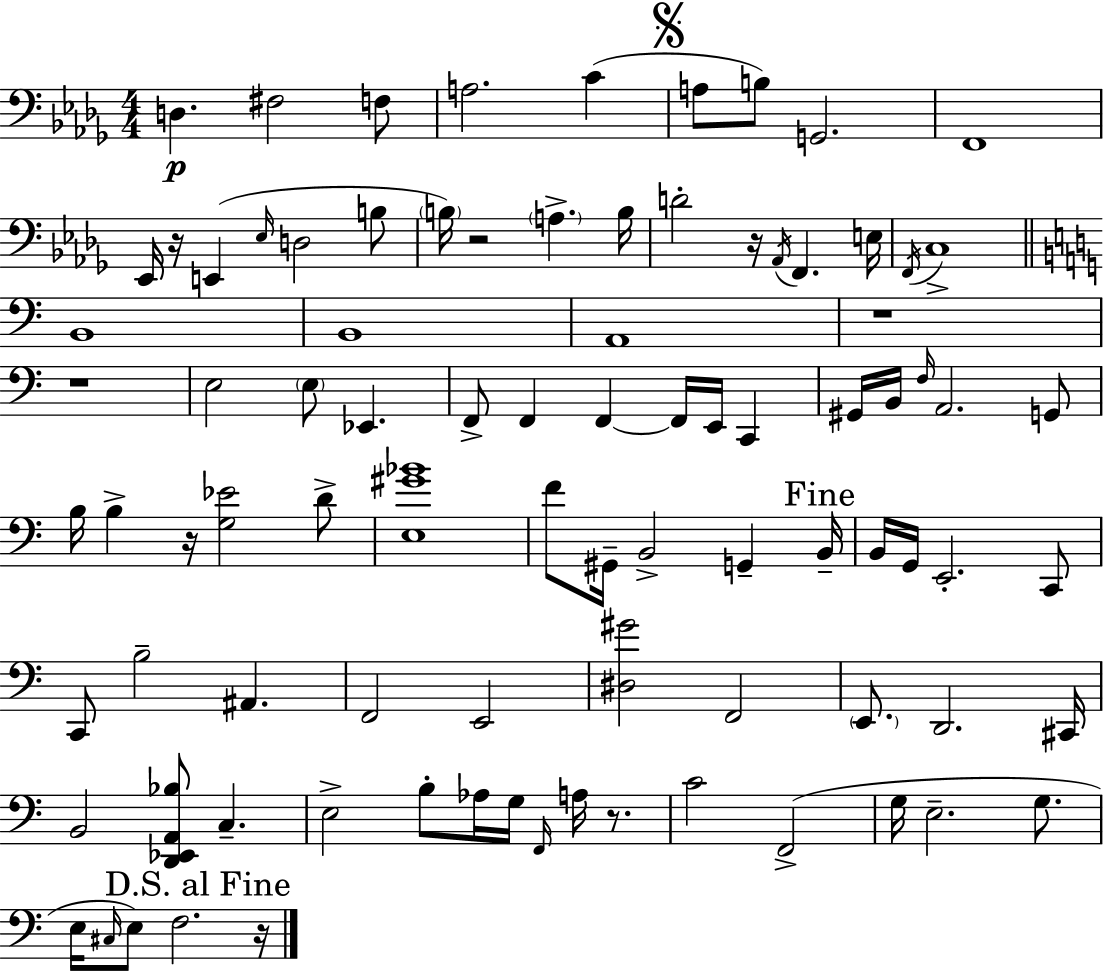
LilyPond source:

{
  \clef bass
  \numericTimeSignature
  \time 4/4
  \key bes \minor
  d4.\p fis2 f8 | a2. c'4( | \mark \markup { \musicglyph "scripts.segno" } a8 b8) g,2. | f,1 | \break ees,16 r16 e,4( \grace { ees16 } d2 b8 | \parenthesize b16) r2 \parenthesize a4.-> b16 | d'2-. r16 \acciaccatura { aes,16 } f,4. e16 | \acciaccatura { f,16 } c1-> | \break \bar "||" \break \key a \minor b,1 | b,1 | a,1 | r1 | \break r1 | e2 \parenthesize e8 ees,4. | f,8-> f,4 f,4~ f,16 e,16 c,4 | gis,16 b,16 \grace { f16 } a,2. g,8 | \break b16 b4-> r16 <g ees'>2 d'8-> | <e gis' bes'>1 | f'8 gis,16-- b,2-> g,4-- b,16-- | \once \override Score.RehearsalMark.break-visibility = #begin-of-line-invisible \once \override Score.RehearsalMark.self-alignment-X = #RIGHT \mark "Fine" b,16 g,16 e,2.-. c,8 | \break c,8 b2-- ais,4. | f,2 e,2 | <dis gis'>2 f,2 | \parenthesize e,8. d,2. cis,16 | \break b,2 <d, ees, a, bes>8 c4.-- | e2-> b8-. aes16 g16 \grace { f,16 } a16 r8. | c'2 f,2->( | g16 e2.-- g8. | \break e16 \grace { cis16 }) e8 f2. r16 | \once \override Score.RehearsalMark.break-visibility = #begin-of-line-invisible \once \override Score.RehearsalMark.self-alignment-X = #RIGHT \mark "D.S. al Fine" \bar "|."
}